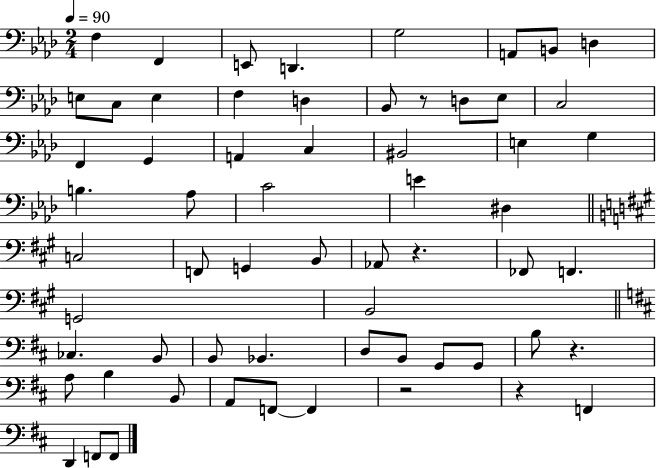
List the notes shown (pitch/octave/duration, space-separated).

F3/q F2/q E2/e D2/q. G3/h A2/e B2/e D3/q E3/e C3/e E3/q F3/q D3/q Bb2/e R/e D3/e Eb3/e C3/h F2/q G2/q A2/q C3/q B#2/h E3/q G3/q B3/q. Ab3/e C4/h E4/q D#3/q C3/h F2/e G2/q B2/e Ab2/e R/q. Fb2/e F2/q. G2/h B2/h Cb3/q. B2/e B2/e Bb2/q. D3/e B2/e G2/e G2/e B3/e R/q. A3/e B3/q B2/e A2/e F2/e F2/q R/h R/q F2/q D2/q F2/e F2/e